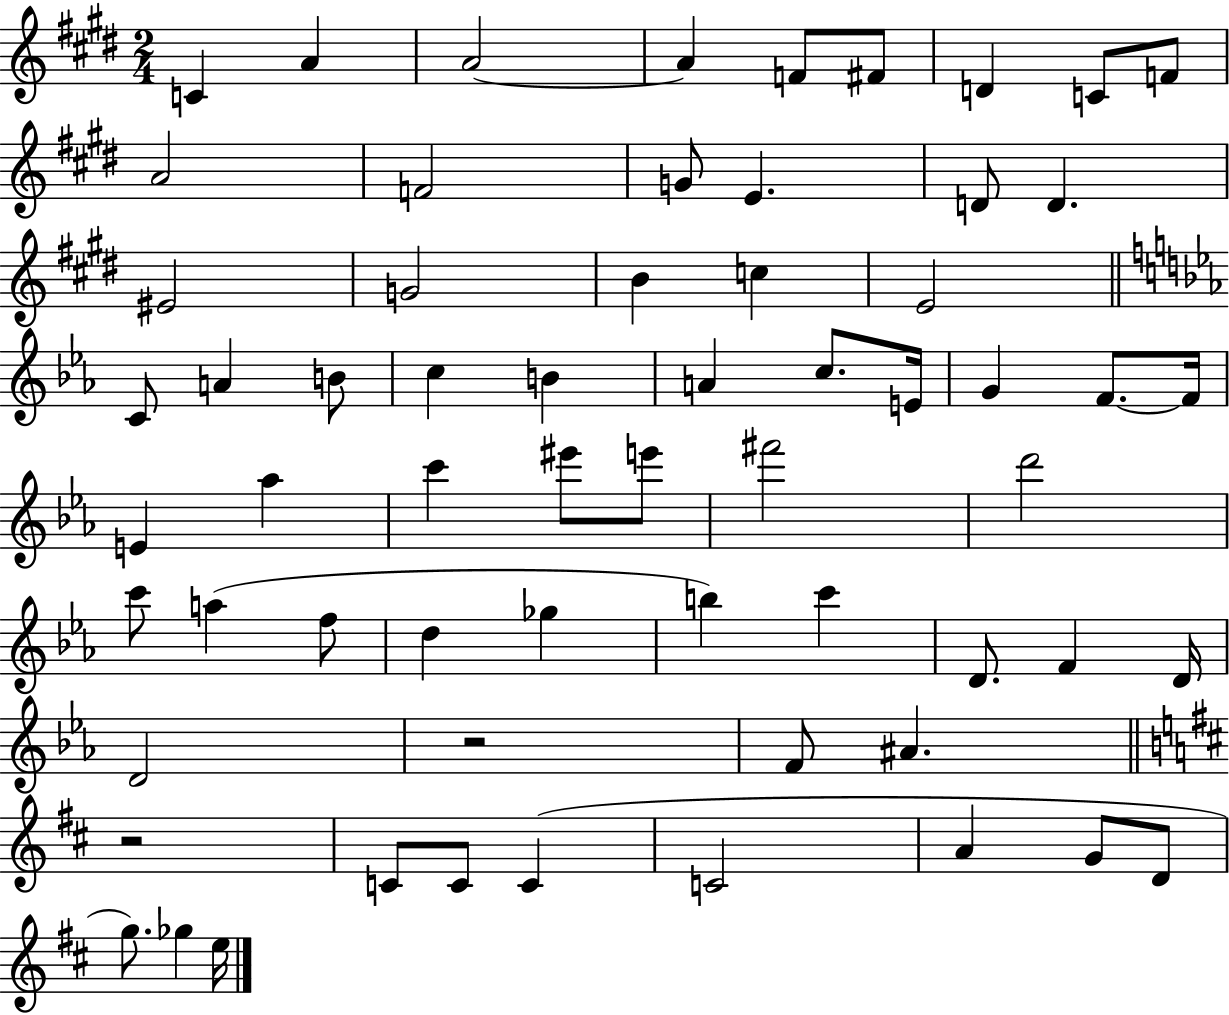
X:1
T:
M:2/4
L:1/8
K:E
=C2 A2 | A4- | A2 =F ^F | =D2 =C =F |
A4 | =F4 | =G E3 | =D =D3 |
^E4 | =G4 | B2 =c2 | E4 ||
K:Eb
C =A2 =B | c2 =B2 | =A2 c3/2 =E/2 | G2 F3/2- F/2 |
=E2 a2 | c'2 ^e' =e' | ^f'4 | d'4 |
c' (=a2 f | d2 _g2 | =b2) c'2 | D3/2 F2 D/2 |
D4 | z4 | F ^A3 ||
K:D
z4 | =C =C (=C2 | =C4 | A2 G D |
g3/2) _g2 e/2 |]